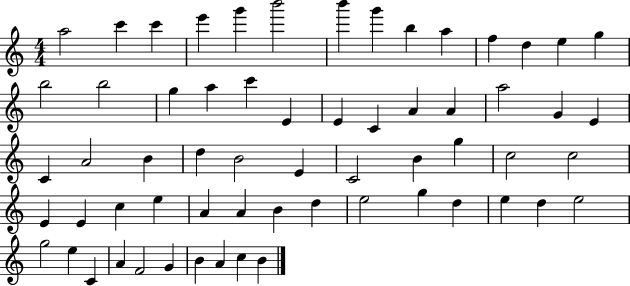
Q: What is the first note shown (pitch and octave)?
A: A5